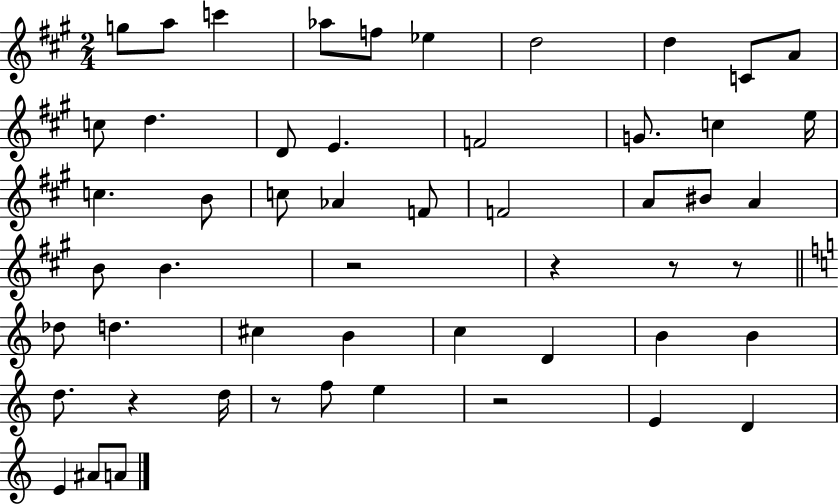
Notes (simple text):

G5/e A5/e C6/q Ab5/e F5/e Eb5/q D5/h D5/q C4/e A4/e C5/e D5/q. D4/e E4/q. F4/h G4/e. C5/q E5/s C5/q. B4/e C5/e Ab4/q F4/e F4/h A4/e B#4/e A4/q B4/e B4/q. R/h R/q R/e R/e Db5/e D5/q. C#5/q B4/q C5/q D4/q B4/q B4/q D5/e. R/q D5/s R/e F5/e E5/q R/h E4/q D4/q E4/q A#4/e A4/e